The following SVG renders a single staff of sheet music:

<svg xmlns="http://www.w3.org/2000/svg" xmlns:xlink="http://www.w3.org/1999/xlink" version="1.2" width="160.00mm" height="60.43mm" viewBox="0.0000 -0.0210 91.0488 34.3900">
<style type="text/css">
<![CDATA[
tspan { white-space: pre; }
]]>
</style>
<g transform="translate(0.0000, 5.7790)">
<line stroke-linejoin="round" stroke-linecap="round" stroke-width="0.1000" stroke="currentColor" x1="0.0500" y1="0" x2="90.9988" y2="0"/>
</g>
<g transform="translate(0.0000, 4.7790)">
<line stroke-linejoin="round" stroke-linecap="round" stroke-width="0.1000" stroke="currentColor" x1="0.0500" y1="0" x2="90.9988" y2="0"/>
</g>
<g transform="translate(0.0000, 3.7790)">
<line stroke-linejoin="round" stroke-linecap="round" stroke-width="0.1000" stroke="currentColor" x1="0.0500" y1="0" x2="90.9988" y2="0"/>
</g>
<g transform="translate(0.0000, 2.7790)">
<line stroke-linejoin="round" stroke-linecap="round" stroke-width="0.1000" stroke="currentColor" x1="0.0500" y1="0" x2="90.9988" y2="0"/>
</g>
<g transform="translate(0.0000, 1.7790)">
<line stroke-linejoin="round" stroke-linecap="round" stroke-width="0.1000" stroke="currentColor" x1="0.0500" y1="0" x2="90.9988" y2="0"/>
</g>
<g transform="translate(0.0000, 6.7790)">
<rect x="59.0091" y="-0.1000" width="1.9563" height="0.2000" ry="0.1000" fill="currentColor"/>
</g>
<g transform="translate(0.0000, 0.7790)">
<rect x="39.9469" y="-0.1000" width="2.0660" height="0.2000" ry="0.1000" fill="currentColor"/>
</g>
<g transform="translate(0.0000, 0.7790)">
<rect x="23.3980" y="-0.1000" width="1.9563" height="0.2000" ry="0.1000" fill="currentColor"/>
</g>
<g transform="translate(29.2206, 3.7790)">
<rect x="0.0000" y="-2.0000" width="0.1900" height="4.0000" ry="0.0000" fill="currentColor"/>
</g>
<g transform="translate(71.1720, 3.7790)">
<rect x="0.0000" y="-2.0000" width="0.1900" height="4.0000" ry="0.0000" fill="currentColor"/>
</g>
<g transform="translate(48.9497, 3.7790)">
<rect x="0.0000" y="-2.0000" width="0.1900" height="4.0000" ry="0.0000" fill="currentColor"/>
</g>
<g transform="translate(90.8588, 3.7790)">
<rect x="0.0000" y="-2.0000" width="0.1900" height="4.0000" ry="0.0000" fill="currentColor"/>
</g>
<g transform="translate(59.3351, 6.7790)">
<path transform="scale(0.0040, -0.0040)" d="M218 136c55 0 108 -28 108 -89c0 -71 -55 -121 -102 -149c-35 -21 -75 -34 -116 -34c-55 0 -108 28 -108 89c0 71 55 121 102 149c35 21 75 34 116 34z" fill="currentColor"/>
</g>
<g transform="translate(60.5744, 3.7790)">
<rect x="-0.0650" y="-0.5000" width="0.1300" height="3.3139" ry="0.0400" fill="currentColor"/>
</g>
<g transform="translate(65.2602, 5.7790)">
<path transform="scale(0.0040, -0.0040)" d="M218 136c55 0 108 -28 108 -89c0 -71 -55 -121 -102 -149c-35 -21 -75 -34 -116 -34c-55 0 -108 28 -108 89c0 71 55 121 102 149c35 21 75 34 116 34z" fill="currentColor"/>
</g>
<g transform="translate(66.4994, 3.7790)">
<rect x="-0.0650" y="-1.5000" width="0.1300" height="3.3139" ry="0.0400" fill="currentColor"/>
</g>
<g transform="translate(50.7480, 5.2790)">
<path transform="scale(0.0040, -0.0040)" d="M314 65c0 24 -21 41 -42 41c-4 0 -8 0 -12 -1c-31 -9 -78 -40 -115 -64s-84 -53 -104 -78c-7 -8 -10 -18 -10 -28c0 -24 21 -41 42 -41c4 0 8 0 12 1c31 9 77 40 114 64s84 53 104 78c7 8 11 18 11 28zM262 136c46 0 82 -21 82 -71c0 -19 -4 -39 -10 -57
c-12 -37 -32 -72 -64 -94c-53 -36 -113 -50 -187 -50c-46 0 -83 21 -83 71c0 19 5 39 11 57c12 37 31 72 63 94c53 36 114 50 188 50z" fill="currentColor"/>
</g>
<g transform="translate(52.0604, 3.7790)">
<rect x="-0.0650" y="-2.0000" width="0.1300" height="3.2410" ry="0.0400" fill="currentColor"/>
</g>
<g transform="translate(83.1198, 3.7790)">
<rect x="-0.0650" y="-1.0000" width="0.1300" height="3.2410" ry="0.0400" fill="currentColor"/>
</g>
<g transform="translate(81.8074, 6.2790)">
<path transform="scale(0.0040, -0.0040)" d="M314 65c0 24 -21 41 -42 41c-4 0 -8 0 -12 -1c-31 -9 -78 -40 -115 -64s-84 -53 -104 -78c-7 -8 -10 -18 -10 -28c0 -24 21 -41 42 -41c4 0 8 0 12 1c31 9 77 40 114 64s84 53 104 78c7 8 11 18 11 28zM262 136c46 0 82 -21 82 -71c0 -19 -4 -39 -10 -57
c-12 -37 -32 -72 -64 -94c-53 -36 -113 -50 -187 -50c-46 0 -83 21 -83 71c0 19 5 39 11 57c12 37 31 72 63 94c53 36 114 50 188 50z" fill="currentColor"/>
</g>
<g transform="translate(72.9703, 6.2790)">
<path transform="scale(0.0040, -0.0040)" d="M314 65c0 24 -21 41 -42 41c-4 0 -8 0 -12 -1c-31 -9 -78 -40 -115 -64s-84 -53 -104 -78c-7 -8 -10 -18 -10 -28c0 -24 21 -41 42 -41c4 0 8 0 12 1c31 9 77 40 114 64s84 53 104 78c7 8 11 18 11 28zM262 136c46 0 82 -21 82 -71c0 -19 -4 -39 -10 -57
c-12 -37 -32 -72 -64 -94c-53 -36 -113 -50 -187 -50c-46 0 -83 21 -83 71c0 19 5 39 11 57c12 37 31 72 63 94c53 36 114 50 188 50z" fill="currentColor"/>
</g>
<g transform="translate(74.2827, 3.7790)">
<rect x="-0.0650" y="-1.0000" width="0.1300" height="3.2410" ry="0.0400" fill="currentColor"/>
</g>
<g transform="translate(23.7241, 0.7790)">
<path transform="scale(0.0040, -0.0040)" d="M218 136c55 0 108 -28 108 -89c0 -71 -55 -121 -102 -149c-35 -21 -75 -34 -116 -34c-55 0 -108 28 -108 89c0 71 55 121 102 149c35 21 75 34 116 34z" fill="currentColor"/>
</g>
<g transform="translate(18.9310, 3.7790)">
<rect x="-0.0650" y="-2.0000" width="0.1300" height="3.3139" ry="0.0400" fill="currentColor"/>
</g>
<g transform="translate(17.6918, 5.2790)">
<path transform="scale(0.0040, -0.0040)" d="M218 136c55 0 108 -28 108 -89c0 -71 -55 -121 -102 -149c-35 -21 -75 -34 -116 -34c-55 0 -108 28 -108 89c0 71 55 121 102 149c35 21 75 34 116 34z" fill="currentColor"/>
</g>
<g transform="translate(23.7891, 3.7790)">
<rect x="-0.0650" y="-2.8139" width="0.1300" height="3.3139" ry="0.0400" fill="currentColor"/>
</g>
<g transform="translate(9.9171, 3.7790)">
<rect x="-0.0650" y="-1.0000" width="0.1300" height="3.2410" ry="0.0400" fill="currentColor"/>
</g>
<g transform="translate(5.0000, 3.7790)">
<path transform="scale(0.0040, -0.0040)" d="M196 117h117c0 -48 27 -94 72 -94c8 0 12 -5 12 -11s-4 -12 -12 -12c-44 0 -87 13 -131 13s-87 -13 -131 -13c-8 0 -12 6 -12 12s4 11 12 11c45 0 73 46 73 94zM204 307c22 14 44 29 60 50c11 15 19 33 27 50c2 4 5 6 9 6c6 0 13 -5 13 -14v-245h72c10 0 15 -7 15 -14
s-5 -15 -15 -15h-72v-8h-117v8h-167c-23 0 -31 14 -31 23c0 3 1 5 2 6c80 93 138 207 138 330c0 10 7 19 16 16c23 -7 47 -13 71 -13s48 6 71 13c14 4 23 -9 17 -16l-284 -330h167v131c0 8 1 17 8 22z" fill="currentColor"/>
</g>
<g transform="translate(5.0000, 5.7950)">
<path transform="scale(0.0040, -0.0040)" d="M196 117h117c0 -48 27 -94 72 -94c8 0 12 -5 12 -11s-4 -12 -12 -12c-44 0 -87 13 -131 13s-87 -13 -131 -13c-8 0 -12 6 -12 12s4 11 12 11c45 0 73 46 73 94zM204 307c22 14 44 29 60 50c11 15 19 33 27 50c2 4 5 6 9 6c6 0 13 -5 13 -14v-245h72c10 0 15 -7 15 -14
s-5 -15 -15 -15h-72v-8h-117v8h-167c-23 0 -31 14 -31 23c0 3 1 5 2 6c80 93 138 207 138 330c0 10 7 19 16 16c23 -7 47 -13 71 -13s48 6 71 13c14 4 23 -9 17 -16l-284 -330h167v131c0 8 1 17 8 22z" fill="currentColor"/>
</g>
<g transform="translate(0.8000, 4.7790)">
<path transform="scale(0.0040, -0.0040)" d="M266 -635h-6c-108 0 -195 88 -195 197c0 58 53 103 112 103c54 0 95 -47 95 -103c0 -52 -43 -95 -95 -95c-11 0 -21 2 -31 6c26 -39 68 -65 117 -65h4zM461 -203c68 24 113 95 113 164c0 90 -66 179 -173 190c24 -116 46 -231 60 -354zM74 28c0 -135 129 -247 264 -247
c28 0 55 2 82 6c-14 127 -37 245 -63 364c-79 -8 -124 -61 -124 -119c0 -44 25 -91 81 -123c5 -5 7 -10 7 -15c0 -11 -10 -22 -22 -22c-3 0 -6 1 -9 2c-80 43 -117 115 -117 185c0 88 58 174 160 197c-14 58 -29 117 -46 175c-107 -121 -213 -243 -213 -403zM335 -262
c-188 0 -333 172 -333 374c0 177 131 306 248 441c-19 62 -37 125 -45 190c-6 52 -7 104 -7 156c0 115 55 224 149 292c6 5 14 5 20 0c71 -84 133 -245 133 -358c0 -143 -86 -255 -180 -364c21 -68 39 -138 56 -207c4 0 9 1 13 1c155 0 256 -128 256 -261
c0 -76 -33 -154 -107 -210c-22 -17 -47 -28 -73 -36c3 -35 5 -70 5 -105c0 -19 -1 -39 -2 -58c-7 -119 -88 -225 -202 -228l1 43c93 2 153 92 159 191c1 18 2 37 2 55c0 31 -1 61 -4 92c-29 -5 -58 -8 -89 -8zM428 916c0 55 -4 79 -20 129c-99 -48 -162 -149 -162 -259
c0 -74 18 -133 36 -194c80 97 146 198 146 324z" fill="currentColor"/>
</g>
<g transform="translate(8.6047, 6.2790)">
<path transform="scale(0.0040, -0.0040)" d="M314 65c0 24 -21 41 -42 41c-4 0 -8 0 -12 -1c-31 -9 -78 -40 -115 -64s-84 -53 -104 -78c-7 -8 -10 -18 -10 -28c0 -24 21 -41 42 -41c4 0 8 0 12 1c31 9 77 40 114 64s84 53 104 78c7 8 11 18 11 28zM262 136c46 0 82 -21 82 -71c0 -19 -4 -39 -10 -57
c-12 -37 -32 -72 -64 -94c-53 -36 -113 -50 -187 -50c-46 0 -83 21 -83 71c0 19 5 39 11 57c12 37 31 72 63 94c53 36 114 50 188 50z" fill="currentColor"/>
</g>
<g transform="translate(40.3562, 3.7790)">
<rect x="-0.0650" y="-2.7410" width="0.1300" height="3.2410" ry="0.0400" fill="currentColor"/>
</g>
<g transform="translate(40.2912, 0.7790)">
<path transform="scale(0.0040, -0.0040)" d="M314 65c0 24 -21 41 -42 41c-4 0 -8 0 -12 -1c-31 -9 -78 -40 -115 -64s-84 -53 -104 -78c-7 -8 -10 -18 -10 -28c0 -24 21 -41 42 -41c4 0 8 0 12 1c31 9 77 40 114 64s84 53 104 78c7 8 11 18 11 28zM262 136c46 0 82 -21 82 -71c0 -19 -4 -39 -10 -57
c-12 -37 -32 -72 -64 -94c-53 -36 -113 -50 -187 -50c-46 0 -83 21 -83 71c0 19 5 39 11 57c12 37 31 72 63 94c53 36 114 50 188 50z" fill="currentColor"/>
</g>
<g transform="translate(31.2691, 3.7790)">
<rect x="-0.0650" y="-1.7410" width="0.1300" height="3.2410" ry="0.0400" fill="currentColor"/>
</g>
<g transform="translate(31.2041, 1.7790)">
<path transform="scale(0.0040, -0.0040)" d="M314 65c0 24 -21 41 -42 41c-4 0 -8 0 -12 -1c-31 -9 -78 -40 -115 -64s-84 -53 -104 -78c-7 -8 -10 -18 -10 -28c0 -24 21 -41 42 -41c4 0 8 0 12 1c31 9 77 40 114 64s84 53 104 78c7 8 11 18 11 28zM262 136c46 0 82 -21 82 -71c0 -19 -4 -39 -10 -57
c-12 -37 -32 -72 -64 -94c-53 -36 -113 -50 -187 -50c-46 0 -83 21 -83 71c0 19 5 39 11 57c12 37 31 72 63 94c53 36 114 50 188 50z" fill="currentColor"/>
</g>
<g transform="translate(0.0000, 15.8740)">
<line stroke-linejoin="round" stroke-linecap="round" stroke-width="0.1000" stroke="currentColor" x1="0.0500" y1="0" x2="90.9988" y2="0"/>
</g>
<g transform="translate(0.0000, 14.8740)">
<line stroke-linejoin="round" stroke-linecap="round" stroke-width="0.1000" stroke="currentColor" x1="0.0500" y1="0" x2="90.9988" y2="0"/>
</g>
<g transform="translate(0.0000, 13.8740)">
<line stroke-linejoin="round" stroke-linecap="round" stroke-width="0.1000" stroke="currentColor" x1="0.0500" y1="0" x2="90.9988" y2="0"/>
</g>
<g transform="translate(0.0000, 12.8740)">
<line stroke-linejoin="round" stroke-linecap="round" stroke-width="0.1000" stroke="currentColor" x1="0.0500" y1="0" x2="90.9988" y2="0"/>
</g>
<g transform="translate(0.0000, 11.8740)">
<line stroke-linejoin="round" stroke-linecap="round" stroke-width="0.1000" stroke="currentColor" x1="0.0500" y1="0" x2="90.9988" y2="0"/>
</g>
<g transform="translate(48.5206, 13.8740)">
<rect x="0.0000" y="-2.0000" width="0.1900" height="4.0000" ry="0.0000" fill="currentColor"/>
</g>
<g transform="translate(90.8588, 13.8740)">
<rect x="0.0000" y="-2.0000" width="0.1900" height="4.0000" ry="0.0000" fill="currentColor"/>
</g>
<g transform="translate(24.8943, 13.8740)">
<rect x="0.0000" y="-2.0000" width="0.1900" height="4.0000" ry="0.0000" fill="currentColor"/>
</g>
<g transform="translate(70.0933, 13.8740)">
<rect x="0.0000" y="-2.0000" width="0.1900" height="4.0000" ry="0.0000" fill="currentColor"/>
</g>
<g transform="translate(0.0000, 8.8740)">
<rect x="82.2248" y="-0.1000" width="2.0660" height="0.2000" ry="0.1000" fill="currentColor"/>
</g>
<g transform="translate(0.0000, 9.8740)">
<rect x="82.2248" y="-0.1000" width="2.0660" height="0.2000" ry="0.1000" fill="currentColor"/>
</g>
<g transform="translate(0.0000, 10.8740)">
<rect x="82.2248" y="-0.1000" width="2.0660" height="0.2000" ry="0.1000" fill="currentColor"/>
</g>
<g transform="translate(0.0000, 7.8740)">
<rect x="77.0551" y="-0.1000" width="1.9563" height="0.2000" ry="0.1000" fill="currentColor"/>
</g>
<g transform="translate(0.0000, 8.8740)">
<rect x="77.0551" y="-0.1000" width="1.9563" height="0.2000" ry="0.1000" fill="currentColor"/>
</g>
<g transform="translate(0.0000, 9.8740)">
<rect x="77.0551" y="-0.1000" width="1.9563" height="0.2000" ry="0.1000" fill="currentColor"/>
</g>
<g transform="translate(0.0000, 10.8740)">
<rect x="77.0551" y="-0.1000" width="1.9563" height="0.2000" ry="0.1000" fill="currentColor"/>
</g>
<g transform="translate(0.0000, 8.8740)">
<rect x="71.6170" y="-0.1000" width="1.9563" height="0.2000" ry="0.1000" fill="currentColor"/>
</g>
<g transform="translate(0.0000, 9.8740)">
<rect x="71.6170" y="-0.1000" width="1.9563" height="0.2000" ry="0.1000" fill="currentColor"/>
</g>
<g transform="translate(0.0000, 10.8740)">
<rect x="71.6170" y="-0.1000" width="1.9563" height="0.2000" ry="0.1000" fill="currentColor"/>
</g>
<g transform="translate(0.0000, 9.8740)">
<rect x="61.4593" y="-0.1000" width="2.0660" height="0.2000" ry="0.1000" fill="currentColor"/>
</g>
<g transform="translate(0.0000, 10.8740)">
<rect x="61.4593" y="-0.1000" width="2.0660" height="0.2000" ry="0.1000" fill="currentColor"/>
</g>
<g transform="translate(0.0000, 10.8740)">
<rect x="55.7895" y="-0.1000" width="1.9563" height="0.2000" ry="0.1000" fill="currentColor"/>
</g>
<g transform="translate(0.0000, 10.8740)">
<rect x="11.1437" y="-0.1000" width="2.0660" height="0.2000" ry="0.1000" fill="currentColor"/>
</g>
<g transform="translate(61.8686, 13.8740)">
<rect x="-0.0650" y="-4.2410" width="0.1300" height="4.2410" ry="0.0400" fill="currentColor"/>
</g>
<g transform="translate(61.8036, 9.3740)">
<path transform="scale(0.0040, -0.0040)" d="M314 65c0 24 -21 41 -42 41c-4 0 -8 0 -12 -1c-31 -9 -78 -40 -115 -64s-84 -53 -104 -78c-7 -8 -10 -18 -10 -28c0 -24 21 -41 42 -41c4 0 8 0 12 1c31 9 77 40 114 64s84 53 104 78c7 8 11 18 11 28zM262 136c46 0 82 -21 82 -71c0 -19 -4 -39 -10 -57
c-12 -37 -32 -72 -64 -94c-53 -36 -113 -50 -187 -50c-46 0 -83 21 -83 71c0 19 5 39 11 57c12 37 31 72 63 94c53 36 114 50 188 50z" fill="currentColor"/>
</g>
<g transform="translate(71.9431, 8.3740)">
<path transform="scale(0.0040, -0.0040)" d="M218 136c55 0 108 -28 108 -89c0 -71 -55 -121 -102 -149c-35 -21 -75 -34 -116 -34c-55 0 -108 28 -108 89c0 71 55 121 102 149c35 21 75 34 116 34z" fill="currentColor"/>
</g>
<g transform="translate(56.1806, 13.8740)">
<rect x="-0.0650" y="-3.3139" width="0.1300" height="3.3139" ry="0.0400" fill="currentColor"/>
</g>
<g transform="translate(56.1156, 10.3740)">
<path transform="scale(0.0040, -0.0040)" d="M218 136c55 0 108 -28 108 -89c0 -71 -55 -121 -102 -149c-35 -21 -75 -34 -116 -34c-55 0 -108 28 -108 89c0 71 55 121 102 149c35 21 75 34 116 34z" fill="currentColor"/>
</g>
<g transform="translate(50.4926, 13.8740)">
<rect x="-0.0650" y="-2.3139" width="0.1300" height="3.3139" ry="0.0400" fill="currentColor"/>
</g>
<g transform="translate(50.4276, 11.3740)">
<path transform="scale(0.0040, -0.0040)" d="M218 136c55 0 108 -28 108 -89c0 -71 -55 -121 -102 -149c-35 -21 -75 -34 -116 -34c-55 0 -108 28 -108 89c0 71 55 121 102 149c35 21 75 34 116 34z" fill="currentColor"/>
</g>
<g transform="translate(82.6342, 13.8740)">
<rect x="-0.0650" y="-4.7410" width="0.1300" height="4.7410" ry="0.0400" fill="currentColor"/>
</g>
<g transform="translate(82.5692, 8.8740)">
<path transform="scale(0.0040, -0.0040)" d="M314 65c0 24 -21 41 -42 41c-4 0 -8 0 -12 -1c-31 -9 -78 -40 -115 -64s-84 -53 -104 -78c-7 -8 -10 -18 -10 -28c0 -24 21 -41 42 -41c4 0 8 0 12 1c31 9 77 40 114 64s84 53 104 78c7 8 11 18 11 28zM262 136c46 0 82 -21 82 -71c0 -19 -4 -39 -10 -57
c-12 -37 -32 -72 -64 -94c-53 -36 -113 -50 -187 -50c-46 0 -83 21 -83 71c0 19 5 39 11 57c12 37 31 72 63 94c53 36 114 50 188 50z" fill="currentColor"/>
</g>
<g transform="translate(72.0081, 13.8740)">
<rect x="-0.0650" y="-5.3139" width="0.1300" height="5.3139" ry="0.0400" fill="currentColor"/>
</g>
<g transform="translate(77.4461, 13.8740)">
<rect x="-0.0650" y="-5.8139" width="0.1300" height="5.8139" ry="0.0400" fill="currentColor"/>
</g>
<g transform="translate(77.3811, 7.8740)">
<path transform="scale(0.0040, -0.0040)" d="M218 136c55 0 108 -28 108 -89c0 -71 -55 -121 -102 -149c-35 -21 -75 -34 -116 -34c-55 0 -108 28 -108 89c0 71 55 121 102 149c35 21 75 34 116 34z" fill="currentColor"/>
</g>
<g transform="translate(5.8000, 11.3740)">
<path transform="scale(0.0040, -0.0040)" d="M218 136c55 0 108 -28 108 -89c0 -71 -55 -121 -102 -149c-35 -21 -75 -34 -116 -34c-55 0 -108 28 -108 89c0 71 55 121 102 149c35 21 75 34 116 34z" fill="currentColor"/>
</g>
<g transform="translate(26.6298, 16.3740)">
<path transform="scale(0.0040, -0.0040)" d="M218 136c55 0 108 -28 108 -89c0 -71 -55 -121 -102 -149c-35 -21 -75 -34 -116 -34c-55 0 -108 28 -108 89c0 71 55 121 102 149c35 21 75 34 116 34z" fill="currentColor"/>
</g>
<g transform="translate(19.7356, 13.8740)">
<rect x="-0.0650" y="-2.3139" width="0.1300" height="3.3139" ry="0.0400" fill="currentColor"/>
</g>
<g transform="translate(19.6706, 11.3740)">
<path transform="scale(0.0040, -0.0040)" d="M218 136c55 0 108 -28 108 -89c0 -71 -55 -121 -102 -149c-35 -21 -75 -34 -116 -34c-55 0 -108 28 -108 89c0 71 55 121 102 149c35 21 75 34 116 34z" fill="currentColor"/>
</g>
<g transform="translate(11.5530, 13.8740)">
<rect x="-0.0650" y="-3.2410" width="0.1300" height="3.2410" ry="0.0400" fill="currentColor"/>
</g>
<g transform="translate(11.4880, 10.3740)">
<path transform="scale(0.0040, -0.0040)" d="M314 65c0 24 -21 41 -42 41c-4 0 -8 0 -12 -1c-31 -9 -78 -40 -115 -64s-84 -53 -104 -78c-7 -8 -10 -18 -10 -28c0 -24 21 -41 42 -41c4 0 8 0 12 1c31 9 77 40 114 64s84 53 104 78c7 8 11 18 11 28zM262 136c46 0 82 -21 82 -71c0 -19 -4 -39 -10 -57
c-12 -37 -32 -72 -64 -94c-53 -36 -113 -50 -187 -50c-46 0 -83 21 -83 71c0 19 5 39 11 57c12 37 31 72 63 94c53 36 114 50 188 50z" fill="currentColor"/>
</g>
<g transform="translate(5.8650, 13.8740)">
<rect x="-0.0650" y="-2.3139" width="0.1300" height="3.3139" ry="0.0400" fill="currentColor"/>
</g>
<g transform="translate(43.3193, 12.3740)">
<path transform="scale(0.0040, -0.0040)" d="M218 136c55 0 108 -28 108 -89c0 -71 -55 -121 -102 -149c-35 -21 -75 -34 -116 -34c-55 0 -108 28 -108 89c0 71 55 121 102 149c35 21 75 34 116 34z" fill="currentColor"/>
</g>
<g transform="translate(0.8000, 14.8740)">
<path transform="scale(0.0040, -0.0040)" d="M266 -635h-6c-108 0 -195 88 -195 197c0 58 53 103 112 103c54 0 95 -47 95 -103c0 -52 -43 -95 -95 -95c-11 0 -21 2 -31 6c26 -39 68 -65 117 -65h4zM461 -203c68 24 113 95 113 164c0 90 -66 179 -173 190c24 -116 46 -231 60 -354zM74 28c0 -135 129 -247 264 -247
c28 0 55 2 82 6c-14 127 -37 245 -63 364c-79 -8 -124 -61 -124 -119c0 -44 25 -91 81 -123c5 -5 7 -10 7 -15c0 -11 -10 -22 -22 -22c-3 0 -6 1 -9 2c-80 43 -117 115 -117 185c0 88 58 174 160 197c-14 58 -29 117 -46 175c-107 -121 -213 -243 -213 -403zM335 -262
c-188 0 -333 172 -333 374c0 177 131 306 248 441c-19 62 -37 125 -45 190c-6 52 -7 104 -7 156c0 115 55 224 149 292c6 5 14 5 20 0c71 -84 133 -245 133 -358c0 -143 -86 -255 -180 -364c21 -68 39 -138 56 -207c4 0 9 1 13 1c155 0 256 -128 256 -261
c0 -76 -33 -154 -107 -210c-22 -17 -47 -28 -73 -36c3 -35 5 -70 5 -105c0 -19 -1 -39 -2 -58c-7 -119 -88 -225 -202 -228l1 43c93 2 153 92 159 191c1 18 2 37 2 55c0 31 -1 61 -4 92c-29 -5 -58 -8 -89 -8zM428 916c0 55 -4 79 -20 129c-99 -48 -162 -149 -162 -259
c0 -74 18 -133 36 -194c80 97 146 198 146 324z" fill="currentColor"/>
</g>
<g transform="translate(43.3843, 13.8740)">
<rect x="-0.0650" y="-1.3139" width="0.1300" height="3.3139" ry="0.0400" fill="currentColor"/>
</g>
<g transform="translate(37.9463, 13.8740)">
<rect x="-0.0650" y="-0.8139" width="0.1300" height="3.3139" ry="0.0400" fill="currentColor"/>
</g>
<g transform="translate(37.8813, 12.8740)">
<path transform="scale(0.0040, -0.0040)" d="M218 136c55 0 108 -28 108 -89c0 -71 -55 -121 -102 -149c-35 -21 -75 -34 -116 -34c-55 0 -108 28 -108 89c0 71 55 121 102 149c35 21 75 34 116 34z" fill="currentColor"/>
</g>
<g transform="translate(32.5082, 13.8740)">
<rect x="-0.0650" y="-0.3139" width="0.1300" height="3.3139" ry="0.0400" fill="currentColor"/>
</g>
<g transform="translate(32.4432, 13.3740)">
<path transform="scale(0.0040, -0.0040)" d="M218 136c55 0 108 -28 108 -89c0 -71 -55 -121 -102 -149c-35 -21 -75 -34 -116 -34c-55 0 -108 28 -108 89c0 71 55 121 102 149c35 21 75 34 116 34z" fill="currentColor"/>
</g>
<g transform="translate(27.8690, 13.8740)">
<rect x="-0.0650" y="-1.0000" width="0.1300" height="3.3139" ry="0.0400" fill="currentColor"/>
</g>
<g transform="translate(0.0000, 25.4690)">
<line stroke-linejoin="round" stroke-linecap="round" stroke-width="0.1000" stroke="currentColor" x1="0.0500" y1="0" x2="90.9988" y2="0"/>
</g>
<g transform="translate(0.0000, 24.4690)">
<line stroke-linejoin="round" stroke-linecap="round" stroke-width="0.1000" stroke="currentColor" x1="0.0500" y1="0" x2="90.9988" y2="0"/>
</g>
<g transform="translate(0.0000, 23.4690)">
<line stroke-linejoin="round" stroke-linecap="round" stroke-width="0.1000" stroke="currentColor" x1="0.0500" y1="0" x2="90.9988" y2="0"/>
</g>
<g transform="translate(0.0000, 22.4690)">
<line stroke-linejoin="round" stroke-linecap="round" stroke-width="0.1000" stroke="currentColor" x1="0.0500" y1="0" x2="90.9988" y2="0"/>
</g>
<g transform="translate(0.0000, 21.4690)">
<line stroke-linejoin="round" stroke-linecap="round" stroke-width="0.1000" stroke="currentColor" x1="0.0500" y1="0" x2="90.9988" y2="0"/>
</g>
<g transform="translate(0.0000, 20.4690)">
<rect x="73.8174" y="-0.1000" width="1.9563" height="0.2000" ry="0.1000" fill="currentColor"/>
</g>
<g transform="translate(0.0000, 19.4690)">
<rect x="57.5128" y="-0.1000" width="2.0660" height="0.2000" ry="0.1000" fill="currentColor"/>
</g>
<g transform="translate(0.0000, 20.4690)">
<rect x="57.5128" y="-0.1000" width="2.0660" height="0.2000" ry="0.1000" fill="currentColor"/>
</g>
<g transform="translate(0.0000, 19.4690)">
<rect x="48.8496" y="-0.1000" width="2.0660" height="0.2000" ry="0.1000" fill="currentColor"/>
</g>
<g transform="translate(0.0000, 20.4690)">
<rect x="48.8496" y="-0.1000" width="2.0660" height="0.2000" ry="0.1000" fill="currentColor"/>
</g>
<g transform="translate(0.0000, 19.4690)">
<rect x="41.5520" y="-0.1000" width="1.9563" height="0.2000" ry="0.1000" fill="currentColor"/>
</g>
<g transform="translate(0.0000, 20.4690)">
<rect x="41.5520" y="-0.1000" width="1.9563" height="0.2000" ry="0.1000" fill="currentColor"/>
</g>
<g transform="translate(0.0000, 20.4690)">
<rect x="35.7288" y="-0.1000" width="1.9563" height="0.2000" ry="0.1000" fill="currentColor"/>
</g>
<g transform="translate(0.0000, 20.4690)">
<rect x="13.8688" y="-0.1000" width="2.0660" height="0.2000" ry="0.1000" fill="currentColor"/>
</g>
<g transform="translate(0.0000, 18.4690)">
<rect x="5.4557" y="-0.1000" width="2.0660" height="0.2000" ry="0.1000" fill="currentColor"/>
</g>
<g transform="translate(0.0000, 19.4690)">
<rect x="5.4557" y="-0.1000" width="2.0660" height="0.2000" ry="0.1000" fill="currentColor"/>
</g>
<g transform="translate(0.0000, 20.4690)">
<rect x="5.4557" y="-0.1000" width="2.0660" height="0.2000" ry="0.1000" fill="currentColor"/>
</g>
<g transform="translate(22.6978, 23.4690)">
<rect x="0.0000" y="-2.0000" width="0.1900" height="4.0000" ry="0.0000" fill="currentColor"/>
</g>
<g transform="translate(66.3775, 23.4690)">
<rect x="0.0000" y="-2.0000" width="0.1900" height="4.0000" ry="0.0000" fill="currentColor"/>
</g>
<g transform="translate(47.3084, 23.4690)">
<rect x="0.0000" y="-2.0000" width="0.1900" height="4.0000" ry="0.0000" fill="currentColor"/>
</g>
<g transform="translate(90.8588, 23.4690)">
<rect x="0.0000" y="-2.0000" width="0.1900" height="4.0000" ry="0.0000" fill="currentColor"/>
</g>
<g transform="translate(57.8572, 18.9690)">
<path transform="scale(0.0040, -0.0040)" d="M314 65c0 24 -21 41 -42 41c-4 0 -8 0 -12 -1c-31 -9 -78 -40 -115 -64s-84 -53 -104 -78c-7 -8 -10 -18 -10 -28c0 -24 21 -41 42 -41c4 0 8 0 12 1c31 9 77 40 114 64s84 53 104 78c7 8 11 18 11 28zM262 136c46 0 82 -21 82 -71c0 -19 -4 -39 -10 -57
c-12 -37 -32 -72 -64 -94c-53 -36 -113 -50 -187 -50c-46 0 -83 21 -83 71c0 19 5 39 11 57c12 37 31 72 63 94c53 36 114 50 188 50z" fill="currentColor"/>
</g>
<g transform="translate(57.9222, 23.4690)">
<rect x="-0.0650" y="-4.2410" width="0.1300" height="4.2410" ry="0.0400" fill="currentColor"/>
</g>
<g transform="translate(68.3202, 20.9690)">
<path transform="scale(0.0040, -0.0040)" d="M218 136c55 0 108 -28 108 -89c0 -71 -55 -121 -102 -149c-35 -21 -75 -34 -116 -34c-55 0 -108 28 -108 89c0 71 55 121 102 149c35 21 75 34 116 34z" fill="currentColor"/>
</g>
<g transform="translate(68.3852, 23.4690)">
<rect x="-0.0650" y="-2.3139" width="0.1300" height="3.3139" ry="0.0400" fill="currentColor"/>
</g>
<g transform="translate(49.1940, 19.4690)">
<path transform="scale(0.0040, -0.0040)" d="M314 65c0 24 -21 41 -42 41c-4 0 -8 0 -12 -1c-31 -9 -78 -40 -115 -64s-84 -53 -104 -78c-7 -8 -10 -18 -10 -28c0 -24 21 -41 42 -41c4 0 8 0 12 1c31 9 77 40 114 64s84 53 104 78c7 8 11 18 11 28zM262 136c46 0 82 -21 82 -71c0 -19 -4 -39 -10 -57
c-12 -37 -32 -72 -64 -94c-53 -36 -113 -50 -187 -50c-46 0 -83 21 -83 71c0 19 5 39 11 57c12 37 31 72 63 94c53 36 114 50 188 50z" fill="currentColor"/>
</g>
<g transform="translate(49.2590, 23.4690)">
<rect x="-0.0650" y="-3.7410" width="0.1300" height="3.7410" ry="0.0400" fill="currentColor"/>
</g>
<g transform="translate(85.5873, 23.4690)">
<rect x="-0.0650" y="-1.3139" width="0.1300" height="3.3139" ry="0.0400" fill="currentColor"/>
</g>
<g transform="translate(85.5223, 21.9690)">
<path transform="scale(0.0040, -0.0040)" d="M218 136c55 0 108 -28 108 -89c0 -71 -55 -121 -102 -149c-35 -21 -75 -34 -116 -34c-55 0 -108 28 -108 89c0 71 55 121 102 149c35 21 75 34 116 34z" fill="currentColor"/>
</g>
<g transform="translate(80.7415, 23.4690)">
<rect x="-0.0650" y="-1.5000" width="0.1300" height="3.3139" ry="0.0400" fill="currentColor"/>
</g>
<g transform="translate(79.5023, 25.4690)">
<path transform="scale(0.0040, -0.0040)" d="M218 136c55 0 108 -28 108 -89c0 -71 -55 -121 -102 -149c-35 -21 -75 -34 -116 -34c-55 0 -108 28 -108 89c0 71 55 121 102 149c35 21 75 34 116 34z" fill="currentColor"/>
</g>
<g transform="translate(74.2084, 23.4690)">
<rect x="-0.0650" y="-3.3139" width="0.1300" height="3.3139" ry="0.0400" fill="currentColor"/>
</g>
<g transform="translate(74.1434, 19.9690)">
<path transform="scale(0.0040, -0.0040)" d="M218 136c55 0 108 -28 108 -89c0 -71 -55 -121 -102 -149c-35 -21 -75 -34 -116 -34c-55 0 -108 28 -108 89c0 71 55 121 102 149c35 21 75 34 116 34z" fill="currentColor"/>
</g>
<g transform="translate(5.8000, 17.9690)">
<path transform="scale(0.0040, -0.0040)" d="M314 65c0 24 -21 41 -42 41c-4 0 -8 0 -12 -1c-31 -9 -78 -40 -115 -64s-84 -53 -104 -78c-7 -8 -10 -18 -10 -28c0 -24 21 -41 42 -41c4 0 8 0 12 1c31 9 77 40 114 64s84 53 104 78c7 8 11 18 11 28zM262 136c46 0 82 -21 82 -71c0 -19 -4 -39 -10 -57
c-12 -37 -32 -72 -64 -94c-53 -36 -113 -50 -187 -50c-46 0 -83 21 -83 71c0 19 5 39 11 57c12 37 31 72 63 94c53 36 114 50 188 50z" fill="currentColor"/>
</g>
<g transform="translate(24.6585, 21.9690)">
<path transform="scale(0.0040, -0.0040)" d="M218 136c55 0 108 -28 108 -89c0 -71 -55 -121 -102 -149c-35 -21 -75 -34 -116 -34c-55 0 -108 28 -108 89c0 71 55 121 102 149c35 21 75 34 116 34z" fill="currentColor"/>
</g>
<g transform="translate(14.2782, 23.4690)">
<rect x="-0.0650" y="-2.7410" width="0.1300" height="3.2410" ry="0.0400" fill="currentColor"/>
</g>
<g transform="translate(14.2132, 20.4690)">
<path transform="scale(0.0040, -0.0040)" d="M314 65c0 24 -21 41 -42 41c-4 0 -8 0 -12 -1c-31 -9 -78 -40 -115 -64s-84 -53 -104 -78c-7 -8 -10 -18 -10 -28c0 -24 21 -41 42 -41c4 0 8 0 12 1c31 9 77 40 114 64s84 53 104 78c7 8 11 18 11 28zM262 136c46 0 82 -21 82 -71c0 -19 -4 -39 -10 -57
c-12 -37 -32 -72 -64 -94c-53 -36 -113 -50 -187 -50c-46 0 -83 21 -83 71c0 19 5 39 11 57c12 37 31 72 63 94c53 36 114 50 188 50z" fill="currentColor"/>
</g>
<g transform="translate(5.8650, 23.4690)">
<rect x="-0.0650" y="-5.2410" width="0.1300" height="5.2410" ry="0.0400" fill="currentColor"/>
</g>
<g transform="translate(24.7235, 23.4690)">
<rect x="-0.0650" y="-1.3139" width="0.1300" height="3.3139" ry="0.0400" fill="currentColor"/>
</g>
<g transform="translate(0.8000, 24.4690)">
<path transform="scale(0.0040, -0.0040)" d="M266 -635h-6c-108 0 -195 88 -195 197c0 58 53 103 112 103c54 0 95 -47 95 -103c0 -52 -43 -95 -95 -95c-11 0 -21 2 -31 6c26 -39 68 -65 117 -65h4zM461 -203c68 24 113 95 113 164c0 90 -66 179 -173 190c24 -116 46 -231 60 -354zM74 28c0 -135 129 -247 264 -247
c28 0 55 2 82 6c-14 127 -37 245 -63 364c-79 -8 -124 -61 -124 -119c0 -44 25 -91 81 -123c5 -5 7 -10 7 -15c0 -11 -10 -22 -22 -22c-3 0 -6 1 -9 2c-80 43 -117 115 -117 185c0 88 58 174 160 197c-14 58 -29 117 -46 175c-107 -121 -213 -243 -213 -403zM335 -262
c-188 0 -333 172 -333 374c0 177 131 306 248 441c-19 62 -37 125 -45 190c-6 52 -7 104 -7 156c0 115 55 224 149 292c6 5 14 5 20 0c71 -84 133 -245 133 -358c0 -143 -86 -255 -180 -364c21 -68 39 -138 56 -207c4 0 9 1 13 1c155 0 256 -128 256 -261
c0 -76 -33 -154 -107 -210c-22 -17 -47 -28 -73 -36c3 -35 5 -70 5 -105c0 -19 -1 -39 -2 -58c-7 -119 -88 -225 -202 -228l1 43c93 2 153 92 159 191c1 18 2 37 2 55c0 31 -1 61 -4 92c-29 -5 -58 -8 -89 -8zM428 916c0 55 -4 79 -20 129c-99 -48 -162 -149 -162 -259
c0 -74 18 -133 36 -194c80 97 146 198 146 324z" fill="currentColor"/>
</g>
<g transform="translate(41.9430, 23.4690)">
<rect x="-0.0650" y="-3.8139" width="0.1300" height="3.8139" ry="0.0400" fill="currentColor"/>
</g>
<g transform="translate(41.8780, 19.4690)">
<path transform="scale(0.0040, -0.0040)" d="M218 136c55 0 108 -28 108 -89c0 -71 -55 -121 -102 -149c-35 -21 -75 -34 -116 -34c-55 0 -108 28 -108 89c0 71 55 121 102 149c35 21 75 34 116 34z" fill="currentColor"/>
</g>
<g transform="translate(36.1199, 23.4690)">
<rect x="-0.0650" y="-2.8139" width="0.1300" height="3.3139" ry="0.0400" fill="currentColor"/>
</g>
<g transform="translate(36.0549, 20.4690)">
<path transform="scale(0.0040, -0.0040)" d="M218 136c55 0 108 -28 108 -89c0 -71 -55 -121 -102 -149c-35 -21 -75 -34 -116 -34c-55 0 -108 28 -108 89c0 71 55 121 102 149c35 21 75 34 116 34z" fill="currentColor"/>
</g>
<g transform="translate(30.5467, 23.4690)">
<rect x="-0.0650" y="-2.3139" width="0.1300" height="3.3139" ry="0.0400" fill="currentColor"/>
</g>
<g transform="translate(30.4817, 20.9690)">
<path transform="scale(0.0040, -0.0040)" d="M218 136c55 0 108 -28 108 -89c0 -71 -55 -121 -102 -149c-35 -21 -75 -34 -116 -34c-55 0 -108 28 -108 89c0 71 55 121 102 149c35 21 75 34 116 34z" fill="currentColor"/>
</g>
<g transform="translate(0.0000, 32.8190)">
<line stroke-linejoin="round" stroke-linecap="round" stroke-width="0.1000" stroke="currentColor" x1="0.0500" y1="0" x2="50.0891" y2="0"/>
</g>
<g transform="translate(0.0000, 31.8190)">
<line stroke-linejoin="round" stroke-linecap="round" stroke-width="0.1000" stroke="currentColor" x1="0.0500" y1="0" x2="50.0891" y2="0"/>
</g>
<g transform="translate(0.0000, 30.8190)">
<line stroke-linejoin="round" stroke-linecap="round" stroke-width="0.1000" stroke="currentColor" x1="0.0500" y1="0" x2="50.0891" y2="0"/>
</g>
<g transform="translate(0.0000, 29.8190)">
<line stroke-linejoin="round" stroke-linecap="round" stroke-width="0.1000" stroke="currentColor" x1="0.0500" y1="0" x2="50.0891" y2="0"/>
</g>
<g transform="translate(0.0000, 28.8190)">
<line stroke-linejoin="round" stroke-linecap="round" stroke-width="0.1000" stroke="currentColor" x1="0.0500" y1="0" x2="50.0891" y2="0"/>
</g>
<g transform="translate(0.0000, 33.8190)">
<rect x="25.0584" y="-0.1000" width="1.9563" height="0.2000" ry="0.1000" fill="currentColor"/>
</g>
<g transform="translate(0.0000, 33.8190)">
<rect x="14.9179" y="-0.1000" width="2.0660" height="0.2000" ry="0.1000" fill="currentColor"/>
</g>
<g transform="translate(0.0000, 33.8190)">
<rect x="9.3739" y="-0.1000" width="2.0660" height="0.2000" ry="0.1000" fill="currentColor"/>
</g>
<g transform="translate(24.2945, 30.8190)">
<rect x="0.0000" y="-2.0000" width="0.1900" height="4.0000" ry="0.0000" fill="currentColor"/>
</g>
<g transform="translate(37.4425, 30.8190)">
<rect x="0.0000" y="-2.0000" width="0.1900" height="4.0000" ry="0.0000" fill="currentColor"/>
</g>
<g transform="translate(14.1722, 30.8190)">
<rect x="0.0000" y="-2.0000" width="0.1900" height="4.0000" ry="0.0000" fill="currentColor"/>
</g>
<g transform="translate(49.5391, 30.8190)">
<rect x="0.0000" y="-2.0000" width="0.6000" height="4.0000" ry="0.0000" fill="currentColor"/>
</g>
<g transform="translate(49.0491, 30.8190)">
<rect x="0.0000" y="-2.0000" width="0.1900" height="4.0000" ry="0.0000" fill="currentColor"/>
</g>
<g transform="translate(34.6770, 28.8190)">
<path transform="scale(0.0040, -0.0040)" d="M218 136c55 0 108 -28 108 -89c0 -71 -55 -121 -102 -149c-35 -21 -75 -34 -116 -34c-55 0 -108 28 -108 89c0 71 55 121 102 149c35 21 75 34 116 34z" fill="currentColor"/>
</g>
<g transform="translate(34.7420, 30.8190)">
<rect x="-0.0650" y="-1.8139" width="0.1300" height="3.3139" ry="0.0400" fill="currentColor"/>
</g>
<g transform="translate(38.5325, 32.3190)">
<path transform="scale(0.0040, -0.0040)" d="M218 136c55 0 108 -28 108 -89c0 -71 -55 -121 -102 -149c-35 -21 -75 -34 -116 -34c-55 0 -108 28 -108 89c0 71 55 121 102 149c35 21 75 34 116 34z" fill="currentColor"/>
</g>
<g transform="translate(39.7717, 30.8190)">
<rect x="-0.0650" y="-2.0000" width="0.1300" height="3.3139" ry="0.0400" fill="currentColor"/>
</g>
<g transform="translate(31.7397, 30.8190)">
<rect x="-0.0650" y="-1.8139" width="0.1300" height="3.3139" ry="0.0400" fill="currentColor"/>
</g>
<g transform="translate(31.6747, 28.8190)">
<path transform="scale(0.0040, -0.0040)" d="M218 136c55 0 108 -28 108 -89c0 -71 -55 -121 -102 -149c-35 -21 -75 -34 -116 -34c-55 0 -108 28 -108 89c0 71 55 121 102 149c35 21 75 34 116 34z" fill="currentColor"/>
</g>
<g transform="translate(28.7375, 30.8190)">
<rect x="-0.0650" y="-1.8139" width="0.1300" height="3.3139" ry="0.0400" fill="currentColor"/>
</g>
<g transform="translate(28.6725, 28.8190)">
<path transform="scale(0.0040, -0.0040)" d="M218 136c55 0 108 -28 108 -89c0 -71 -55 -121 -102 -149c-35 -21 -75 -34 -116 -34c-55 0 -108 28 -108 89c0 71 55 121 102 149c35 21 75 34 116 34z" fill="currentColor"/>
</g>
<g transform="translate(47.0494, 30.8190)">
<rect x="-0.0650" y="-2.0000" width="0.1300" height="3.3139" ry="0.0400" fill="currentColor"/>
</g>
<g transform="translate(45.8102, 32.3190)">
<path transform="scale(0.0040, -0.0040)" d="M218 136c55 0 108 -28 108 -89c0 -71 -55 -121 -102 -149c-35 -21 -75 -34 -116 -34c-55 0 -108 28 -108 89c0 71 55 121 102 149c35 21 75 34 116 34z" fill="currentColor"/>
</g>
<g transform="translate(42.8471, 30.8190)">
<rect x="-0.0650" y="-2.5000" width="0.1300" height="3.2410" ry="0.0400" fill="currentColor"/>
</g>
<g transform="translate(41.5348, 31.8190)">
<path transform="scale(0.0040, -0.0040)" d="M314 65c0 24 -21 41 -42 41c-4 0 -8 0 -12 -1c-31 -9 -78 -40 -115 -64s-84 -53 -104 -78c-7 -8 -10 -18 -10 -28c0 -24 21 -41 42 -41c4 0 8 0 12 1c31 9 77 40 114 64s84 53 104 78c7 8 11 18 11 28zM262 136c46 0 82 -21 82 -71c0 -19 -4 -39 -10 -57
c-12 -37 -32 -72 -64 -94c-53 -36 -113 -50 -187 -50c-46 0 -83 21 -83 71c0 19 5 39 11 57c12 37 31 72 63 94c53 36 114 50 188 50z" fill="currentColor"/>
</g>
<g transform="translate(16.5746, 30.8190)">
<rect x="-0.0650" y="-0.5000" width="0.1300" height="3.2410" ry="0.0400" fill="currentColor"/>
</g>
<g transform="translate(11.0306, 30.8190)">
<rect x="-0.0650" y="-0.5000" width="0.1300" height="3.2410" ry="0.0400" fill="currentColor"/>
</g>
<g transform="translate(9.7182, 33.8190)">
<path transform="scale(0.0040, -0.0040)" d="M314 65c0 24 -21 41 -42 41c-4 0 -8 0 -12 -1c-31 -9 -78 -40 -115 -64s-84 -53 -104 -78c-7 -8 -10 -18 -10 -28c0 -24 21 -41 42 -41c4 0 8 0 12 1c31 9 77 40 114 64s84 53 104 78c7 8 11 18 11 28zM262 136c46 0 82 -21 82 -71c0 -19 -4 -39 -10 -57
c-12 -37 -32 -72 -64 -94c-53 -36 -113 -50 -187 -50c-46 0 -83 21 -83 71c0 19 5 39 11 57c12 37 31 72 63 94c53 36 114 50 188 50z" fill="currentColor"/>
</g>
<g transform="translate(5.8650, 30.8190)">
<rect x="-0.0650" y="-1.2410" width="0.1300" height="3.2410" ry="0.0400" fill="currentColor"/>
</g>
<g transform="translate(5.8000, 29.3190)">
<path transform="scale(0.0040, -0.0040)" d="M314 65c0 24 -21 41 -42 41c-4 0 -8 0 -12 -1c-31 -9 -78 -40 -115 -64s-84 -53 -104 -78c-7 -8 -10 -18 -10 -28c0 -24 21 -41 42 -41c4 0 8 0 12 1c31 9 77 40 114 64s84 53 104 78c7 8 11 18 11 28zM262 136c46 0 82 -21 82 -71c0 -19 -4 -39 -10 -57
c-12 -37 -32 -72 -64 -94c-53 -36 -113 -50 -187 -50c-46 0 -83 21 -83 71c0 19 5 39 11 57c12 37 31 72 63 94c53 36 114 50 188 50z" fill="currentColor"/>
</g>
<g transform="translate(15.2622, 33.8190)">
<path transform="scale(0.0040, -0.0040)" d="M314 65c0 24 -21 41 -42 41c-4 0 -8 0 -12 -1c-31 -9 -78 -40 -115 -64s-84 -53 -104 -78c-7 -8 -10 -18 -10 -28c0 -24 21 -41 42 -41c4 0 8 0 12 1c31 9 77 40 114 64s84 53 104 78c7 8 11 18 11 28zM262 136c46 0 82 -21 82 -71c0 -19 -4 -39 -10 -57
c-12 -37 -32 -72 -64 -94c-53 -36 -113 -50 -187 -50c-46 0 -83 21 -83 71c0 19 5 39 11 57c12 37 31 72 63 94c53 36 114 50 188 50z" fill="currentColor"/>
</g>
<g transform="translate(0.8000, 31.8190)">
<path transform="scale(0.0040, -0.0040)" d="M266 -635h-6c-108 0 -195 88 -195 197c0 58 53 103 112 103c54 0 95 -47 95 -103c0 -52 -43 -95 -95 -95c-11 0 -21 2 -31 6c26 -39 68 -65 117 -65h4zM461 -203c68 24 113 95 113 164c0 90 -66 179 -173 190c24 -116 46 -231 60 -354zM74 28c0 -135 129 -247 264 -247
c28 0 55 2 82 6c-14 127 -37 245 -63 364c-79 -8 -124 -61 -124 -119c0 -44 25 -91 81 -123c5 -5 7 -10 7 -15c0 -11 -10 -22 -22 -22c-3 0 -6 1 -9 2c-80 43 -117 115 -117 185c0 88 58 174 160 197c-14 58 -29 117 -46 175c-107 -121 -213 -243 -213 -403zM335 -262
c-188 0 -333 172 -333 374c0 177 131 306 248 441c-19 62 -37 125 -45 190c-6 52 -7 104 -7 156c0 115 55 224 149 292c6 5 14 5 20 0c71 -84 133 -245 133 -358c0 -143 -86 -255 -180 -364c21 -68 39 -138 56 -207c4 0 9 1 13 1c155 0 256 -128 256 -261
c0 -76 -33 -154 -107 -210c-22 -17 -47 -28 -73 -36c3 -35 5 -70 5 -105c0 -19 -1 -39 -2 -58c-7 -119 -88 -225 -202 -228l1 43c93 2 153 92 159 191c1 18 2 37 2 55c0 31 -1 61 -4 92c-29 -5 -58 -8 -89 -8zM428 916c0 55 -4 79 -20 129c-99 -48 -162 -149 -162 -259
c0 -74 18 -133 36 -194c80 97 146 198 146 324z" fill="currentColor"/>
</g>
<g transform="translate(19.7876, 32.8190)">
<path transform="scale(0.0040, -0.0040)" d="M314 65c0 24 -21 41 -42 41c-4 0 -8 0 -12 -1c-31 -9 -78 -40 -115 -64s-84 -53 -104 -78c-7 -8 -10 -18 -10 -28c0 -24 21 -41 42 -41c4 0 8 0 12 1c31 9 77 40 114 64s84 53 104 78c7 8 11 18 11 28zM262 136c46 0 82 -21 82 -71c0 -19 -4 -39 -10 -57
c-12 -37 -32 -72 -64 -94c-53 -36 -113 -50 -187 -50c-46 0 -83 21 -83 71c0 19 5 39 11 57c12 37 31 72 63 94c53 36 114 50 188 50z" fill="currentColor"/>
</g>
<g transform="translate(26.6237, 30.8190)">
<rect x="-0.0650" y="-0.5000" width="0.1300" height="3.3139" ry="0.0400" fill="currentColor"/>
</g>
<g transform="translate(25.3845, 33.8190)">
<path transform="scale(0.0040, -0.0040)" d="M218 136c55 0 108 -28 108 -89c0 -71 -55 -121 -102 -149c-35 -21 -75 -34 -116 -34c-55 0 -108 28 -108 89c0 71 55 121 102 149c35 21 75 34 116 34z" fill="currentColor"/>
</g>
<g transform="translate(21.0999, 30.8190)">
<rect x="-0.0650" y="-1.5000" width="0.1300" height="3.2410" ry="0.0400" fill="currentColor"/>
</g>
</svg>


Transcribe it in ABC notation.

X:1
T:
M:4/4
L:1/8
K:C
D4 F2 a2 | f4 a4 | F4 C2 E2 | D4 D4 |
g2 b4 g2 | D2 c2 d2 e2 | g2 b2 d'4 | f'2 g'2 e'4 |
f'4 a4 | e2 g2 a2 c'2 | c'4 d'4 | g2 b2 E2 e2 |
e4 C4 | C4 E4 | C2 f2 f2 f2 | F2 G4 F2 |]